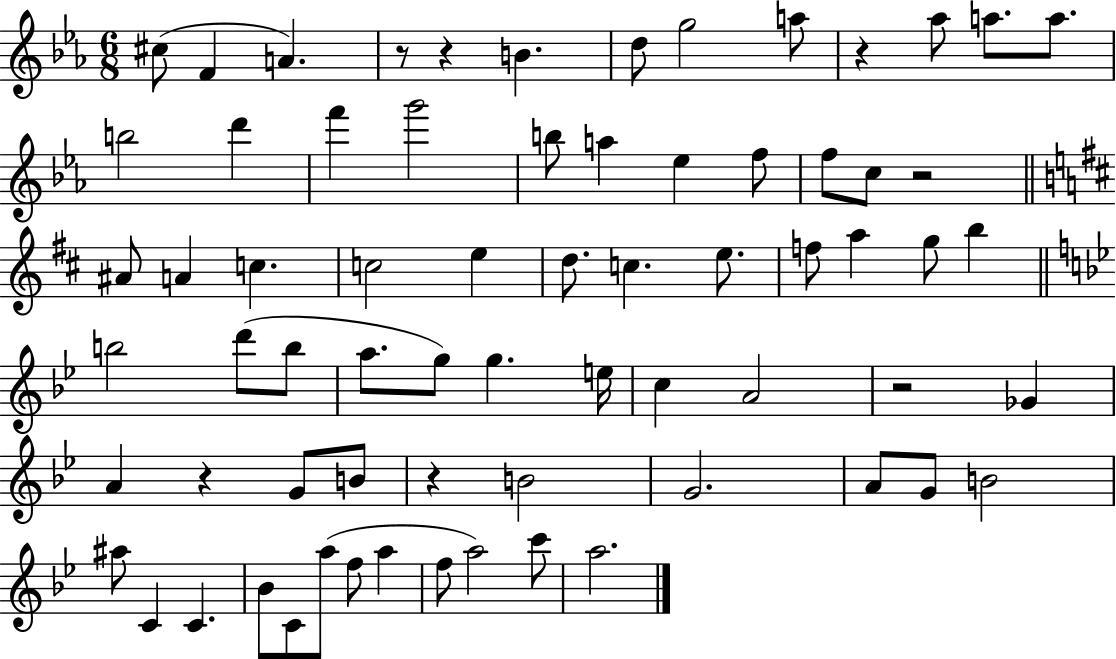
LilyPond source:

{
  \clef treble
  \numericTimeSignature
  \time 6/8
  \key ees \major
  cis''8( f'4 a'4.) | r8 r4 b'4. | d''8 g''2 a''8 | r4 aes''8 a''8. a''8. | \break b''2 d'''4 | f'''4 g'''2 | b''8 a''4 ees''4 f''8 | f''8 c''8 r2 | \break \bar "||" \break \key d \major ais'8 a'4 c''4. | c''2 e''4 | d''8. c''4. e''8. | f''8 a''4 g''8 b''4 | \break \bar "||" \break \key g \minor b''2 d'''8( b''8 | a''8. g''8) g''4. e''16 | c''4 a'2 | r2 ges'4 | \break a'4 r4 g'8 b'8 | r4 b'2 | g'2. | a'8 g'8 b'2 | \break ais''8 c'4 c'4. | bes'8 c'8 a''8( f''8 a''4 | f''8 a''2) c'''8 | a''2. | \break \bar "|."
}